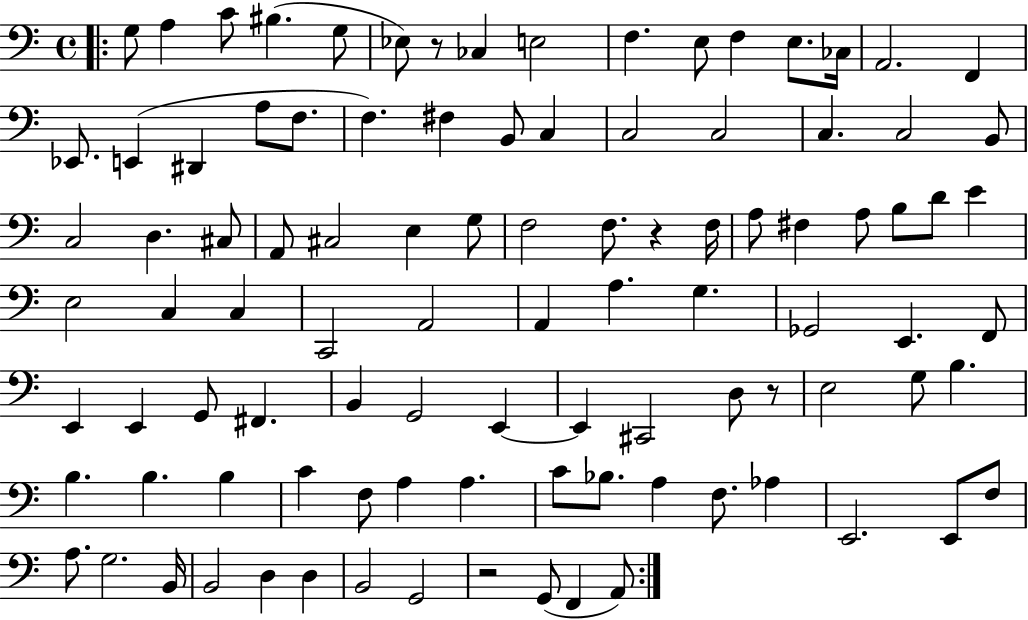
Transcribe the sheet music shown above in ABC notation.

X:1
T:
M:C
L:1/8
K:C clef=bass
|: G, A,2 C (^B,3 G, | _E,) z _C,2 =E,4 | F,3 E, F,2 E,3/2 _C,/2 | A,,6 F,,2 |
_E,,3/2 (=E,,2 ^D,,2 A, F,3/2 | F,3) ^F,2 B,, C,2 | C,4 C,4 | C,3 C,4 B,, |
C,4 D,3 ^C, | A,, ^C,4 E,2 G, | F,4 F,3/2 z2 F,/2 | A, ^F,2 A, B, D E2 |
E,4 C,2 C,2 | C,,4 A,,4 | A,,2 A,3 G,3 | _G,,4 E,,3 F,, |
E,,2 E,,2 G,, ^F,,3 | B,,2 G,,4 E,,2- | E,,2 ^C,,4 D, z | E,4 G, B,3 |
B,3 B,3 B,2 | C2 F, A,2 A,3 | C _B,3/2 A,2 F,3/2 _A,2 | E,,6 E,, F, |
A,3/2 G,6 B,,/2 | B,,4 D,2 D,2 | B,,4 G,,4 | z4 (G,, F,,2 A,,) :|